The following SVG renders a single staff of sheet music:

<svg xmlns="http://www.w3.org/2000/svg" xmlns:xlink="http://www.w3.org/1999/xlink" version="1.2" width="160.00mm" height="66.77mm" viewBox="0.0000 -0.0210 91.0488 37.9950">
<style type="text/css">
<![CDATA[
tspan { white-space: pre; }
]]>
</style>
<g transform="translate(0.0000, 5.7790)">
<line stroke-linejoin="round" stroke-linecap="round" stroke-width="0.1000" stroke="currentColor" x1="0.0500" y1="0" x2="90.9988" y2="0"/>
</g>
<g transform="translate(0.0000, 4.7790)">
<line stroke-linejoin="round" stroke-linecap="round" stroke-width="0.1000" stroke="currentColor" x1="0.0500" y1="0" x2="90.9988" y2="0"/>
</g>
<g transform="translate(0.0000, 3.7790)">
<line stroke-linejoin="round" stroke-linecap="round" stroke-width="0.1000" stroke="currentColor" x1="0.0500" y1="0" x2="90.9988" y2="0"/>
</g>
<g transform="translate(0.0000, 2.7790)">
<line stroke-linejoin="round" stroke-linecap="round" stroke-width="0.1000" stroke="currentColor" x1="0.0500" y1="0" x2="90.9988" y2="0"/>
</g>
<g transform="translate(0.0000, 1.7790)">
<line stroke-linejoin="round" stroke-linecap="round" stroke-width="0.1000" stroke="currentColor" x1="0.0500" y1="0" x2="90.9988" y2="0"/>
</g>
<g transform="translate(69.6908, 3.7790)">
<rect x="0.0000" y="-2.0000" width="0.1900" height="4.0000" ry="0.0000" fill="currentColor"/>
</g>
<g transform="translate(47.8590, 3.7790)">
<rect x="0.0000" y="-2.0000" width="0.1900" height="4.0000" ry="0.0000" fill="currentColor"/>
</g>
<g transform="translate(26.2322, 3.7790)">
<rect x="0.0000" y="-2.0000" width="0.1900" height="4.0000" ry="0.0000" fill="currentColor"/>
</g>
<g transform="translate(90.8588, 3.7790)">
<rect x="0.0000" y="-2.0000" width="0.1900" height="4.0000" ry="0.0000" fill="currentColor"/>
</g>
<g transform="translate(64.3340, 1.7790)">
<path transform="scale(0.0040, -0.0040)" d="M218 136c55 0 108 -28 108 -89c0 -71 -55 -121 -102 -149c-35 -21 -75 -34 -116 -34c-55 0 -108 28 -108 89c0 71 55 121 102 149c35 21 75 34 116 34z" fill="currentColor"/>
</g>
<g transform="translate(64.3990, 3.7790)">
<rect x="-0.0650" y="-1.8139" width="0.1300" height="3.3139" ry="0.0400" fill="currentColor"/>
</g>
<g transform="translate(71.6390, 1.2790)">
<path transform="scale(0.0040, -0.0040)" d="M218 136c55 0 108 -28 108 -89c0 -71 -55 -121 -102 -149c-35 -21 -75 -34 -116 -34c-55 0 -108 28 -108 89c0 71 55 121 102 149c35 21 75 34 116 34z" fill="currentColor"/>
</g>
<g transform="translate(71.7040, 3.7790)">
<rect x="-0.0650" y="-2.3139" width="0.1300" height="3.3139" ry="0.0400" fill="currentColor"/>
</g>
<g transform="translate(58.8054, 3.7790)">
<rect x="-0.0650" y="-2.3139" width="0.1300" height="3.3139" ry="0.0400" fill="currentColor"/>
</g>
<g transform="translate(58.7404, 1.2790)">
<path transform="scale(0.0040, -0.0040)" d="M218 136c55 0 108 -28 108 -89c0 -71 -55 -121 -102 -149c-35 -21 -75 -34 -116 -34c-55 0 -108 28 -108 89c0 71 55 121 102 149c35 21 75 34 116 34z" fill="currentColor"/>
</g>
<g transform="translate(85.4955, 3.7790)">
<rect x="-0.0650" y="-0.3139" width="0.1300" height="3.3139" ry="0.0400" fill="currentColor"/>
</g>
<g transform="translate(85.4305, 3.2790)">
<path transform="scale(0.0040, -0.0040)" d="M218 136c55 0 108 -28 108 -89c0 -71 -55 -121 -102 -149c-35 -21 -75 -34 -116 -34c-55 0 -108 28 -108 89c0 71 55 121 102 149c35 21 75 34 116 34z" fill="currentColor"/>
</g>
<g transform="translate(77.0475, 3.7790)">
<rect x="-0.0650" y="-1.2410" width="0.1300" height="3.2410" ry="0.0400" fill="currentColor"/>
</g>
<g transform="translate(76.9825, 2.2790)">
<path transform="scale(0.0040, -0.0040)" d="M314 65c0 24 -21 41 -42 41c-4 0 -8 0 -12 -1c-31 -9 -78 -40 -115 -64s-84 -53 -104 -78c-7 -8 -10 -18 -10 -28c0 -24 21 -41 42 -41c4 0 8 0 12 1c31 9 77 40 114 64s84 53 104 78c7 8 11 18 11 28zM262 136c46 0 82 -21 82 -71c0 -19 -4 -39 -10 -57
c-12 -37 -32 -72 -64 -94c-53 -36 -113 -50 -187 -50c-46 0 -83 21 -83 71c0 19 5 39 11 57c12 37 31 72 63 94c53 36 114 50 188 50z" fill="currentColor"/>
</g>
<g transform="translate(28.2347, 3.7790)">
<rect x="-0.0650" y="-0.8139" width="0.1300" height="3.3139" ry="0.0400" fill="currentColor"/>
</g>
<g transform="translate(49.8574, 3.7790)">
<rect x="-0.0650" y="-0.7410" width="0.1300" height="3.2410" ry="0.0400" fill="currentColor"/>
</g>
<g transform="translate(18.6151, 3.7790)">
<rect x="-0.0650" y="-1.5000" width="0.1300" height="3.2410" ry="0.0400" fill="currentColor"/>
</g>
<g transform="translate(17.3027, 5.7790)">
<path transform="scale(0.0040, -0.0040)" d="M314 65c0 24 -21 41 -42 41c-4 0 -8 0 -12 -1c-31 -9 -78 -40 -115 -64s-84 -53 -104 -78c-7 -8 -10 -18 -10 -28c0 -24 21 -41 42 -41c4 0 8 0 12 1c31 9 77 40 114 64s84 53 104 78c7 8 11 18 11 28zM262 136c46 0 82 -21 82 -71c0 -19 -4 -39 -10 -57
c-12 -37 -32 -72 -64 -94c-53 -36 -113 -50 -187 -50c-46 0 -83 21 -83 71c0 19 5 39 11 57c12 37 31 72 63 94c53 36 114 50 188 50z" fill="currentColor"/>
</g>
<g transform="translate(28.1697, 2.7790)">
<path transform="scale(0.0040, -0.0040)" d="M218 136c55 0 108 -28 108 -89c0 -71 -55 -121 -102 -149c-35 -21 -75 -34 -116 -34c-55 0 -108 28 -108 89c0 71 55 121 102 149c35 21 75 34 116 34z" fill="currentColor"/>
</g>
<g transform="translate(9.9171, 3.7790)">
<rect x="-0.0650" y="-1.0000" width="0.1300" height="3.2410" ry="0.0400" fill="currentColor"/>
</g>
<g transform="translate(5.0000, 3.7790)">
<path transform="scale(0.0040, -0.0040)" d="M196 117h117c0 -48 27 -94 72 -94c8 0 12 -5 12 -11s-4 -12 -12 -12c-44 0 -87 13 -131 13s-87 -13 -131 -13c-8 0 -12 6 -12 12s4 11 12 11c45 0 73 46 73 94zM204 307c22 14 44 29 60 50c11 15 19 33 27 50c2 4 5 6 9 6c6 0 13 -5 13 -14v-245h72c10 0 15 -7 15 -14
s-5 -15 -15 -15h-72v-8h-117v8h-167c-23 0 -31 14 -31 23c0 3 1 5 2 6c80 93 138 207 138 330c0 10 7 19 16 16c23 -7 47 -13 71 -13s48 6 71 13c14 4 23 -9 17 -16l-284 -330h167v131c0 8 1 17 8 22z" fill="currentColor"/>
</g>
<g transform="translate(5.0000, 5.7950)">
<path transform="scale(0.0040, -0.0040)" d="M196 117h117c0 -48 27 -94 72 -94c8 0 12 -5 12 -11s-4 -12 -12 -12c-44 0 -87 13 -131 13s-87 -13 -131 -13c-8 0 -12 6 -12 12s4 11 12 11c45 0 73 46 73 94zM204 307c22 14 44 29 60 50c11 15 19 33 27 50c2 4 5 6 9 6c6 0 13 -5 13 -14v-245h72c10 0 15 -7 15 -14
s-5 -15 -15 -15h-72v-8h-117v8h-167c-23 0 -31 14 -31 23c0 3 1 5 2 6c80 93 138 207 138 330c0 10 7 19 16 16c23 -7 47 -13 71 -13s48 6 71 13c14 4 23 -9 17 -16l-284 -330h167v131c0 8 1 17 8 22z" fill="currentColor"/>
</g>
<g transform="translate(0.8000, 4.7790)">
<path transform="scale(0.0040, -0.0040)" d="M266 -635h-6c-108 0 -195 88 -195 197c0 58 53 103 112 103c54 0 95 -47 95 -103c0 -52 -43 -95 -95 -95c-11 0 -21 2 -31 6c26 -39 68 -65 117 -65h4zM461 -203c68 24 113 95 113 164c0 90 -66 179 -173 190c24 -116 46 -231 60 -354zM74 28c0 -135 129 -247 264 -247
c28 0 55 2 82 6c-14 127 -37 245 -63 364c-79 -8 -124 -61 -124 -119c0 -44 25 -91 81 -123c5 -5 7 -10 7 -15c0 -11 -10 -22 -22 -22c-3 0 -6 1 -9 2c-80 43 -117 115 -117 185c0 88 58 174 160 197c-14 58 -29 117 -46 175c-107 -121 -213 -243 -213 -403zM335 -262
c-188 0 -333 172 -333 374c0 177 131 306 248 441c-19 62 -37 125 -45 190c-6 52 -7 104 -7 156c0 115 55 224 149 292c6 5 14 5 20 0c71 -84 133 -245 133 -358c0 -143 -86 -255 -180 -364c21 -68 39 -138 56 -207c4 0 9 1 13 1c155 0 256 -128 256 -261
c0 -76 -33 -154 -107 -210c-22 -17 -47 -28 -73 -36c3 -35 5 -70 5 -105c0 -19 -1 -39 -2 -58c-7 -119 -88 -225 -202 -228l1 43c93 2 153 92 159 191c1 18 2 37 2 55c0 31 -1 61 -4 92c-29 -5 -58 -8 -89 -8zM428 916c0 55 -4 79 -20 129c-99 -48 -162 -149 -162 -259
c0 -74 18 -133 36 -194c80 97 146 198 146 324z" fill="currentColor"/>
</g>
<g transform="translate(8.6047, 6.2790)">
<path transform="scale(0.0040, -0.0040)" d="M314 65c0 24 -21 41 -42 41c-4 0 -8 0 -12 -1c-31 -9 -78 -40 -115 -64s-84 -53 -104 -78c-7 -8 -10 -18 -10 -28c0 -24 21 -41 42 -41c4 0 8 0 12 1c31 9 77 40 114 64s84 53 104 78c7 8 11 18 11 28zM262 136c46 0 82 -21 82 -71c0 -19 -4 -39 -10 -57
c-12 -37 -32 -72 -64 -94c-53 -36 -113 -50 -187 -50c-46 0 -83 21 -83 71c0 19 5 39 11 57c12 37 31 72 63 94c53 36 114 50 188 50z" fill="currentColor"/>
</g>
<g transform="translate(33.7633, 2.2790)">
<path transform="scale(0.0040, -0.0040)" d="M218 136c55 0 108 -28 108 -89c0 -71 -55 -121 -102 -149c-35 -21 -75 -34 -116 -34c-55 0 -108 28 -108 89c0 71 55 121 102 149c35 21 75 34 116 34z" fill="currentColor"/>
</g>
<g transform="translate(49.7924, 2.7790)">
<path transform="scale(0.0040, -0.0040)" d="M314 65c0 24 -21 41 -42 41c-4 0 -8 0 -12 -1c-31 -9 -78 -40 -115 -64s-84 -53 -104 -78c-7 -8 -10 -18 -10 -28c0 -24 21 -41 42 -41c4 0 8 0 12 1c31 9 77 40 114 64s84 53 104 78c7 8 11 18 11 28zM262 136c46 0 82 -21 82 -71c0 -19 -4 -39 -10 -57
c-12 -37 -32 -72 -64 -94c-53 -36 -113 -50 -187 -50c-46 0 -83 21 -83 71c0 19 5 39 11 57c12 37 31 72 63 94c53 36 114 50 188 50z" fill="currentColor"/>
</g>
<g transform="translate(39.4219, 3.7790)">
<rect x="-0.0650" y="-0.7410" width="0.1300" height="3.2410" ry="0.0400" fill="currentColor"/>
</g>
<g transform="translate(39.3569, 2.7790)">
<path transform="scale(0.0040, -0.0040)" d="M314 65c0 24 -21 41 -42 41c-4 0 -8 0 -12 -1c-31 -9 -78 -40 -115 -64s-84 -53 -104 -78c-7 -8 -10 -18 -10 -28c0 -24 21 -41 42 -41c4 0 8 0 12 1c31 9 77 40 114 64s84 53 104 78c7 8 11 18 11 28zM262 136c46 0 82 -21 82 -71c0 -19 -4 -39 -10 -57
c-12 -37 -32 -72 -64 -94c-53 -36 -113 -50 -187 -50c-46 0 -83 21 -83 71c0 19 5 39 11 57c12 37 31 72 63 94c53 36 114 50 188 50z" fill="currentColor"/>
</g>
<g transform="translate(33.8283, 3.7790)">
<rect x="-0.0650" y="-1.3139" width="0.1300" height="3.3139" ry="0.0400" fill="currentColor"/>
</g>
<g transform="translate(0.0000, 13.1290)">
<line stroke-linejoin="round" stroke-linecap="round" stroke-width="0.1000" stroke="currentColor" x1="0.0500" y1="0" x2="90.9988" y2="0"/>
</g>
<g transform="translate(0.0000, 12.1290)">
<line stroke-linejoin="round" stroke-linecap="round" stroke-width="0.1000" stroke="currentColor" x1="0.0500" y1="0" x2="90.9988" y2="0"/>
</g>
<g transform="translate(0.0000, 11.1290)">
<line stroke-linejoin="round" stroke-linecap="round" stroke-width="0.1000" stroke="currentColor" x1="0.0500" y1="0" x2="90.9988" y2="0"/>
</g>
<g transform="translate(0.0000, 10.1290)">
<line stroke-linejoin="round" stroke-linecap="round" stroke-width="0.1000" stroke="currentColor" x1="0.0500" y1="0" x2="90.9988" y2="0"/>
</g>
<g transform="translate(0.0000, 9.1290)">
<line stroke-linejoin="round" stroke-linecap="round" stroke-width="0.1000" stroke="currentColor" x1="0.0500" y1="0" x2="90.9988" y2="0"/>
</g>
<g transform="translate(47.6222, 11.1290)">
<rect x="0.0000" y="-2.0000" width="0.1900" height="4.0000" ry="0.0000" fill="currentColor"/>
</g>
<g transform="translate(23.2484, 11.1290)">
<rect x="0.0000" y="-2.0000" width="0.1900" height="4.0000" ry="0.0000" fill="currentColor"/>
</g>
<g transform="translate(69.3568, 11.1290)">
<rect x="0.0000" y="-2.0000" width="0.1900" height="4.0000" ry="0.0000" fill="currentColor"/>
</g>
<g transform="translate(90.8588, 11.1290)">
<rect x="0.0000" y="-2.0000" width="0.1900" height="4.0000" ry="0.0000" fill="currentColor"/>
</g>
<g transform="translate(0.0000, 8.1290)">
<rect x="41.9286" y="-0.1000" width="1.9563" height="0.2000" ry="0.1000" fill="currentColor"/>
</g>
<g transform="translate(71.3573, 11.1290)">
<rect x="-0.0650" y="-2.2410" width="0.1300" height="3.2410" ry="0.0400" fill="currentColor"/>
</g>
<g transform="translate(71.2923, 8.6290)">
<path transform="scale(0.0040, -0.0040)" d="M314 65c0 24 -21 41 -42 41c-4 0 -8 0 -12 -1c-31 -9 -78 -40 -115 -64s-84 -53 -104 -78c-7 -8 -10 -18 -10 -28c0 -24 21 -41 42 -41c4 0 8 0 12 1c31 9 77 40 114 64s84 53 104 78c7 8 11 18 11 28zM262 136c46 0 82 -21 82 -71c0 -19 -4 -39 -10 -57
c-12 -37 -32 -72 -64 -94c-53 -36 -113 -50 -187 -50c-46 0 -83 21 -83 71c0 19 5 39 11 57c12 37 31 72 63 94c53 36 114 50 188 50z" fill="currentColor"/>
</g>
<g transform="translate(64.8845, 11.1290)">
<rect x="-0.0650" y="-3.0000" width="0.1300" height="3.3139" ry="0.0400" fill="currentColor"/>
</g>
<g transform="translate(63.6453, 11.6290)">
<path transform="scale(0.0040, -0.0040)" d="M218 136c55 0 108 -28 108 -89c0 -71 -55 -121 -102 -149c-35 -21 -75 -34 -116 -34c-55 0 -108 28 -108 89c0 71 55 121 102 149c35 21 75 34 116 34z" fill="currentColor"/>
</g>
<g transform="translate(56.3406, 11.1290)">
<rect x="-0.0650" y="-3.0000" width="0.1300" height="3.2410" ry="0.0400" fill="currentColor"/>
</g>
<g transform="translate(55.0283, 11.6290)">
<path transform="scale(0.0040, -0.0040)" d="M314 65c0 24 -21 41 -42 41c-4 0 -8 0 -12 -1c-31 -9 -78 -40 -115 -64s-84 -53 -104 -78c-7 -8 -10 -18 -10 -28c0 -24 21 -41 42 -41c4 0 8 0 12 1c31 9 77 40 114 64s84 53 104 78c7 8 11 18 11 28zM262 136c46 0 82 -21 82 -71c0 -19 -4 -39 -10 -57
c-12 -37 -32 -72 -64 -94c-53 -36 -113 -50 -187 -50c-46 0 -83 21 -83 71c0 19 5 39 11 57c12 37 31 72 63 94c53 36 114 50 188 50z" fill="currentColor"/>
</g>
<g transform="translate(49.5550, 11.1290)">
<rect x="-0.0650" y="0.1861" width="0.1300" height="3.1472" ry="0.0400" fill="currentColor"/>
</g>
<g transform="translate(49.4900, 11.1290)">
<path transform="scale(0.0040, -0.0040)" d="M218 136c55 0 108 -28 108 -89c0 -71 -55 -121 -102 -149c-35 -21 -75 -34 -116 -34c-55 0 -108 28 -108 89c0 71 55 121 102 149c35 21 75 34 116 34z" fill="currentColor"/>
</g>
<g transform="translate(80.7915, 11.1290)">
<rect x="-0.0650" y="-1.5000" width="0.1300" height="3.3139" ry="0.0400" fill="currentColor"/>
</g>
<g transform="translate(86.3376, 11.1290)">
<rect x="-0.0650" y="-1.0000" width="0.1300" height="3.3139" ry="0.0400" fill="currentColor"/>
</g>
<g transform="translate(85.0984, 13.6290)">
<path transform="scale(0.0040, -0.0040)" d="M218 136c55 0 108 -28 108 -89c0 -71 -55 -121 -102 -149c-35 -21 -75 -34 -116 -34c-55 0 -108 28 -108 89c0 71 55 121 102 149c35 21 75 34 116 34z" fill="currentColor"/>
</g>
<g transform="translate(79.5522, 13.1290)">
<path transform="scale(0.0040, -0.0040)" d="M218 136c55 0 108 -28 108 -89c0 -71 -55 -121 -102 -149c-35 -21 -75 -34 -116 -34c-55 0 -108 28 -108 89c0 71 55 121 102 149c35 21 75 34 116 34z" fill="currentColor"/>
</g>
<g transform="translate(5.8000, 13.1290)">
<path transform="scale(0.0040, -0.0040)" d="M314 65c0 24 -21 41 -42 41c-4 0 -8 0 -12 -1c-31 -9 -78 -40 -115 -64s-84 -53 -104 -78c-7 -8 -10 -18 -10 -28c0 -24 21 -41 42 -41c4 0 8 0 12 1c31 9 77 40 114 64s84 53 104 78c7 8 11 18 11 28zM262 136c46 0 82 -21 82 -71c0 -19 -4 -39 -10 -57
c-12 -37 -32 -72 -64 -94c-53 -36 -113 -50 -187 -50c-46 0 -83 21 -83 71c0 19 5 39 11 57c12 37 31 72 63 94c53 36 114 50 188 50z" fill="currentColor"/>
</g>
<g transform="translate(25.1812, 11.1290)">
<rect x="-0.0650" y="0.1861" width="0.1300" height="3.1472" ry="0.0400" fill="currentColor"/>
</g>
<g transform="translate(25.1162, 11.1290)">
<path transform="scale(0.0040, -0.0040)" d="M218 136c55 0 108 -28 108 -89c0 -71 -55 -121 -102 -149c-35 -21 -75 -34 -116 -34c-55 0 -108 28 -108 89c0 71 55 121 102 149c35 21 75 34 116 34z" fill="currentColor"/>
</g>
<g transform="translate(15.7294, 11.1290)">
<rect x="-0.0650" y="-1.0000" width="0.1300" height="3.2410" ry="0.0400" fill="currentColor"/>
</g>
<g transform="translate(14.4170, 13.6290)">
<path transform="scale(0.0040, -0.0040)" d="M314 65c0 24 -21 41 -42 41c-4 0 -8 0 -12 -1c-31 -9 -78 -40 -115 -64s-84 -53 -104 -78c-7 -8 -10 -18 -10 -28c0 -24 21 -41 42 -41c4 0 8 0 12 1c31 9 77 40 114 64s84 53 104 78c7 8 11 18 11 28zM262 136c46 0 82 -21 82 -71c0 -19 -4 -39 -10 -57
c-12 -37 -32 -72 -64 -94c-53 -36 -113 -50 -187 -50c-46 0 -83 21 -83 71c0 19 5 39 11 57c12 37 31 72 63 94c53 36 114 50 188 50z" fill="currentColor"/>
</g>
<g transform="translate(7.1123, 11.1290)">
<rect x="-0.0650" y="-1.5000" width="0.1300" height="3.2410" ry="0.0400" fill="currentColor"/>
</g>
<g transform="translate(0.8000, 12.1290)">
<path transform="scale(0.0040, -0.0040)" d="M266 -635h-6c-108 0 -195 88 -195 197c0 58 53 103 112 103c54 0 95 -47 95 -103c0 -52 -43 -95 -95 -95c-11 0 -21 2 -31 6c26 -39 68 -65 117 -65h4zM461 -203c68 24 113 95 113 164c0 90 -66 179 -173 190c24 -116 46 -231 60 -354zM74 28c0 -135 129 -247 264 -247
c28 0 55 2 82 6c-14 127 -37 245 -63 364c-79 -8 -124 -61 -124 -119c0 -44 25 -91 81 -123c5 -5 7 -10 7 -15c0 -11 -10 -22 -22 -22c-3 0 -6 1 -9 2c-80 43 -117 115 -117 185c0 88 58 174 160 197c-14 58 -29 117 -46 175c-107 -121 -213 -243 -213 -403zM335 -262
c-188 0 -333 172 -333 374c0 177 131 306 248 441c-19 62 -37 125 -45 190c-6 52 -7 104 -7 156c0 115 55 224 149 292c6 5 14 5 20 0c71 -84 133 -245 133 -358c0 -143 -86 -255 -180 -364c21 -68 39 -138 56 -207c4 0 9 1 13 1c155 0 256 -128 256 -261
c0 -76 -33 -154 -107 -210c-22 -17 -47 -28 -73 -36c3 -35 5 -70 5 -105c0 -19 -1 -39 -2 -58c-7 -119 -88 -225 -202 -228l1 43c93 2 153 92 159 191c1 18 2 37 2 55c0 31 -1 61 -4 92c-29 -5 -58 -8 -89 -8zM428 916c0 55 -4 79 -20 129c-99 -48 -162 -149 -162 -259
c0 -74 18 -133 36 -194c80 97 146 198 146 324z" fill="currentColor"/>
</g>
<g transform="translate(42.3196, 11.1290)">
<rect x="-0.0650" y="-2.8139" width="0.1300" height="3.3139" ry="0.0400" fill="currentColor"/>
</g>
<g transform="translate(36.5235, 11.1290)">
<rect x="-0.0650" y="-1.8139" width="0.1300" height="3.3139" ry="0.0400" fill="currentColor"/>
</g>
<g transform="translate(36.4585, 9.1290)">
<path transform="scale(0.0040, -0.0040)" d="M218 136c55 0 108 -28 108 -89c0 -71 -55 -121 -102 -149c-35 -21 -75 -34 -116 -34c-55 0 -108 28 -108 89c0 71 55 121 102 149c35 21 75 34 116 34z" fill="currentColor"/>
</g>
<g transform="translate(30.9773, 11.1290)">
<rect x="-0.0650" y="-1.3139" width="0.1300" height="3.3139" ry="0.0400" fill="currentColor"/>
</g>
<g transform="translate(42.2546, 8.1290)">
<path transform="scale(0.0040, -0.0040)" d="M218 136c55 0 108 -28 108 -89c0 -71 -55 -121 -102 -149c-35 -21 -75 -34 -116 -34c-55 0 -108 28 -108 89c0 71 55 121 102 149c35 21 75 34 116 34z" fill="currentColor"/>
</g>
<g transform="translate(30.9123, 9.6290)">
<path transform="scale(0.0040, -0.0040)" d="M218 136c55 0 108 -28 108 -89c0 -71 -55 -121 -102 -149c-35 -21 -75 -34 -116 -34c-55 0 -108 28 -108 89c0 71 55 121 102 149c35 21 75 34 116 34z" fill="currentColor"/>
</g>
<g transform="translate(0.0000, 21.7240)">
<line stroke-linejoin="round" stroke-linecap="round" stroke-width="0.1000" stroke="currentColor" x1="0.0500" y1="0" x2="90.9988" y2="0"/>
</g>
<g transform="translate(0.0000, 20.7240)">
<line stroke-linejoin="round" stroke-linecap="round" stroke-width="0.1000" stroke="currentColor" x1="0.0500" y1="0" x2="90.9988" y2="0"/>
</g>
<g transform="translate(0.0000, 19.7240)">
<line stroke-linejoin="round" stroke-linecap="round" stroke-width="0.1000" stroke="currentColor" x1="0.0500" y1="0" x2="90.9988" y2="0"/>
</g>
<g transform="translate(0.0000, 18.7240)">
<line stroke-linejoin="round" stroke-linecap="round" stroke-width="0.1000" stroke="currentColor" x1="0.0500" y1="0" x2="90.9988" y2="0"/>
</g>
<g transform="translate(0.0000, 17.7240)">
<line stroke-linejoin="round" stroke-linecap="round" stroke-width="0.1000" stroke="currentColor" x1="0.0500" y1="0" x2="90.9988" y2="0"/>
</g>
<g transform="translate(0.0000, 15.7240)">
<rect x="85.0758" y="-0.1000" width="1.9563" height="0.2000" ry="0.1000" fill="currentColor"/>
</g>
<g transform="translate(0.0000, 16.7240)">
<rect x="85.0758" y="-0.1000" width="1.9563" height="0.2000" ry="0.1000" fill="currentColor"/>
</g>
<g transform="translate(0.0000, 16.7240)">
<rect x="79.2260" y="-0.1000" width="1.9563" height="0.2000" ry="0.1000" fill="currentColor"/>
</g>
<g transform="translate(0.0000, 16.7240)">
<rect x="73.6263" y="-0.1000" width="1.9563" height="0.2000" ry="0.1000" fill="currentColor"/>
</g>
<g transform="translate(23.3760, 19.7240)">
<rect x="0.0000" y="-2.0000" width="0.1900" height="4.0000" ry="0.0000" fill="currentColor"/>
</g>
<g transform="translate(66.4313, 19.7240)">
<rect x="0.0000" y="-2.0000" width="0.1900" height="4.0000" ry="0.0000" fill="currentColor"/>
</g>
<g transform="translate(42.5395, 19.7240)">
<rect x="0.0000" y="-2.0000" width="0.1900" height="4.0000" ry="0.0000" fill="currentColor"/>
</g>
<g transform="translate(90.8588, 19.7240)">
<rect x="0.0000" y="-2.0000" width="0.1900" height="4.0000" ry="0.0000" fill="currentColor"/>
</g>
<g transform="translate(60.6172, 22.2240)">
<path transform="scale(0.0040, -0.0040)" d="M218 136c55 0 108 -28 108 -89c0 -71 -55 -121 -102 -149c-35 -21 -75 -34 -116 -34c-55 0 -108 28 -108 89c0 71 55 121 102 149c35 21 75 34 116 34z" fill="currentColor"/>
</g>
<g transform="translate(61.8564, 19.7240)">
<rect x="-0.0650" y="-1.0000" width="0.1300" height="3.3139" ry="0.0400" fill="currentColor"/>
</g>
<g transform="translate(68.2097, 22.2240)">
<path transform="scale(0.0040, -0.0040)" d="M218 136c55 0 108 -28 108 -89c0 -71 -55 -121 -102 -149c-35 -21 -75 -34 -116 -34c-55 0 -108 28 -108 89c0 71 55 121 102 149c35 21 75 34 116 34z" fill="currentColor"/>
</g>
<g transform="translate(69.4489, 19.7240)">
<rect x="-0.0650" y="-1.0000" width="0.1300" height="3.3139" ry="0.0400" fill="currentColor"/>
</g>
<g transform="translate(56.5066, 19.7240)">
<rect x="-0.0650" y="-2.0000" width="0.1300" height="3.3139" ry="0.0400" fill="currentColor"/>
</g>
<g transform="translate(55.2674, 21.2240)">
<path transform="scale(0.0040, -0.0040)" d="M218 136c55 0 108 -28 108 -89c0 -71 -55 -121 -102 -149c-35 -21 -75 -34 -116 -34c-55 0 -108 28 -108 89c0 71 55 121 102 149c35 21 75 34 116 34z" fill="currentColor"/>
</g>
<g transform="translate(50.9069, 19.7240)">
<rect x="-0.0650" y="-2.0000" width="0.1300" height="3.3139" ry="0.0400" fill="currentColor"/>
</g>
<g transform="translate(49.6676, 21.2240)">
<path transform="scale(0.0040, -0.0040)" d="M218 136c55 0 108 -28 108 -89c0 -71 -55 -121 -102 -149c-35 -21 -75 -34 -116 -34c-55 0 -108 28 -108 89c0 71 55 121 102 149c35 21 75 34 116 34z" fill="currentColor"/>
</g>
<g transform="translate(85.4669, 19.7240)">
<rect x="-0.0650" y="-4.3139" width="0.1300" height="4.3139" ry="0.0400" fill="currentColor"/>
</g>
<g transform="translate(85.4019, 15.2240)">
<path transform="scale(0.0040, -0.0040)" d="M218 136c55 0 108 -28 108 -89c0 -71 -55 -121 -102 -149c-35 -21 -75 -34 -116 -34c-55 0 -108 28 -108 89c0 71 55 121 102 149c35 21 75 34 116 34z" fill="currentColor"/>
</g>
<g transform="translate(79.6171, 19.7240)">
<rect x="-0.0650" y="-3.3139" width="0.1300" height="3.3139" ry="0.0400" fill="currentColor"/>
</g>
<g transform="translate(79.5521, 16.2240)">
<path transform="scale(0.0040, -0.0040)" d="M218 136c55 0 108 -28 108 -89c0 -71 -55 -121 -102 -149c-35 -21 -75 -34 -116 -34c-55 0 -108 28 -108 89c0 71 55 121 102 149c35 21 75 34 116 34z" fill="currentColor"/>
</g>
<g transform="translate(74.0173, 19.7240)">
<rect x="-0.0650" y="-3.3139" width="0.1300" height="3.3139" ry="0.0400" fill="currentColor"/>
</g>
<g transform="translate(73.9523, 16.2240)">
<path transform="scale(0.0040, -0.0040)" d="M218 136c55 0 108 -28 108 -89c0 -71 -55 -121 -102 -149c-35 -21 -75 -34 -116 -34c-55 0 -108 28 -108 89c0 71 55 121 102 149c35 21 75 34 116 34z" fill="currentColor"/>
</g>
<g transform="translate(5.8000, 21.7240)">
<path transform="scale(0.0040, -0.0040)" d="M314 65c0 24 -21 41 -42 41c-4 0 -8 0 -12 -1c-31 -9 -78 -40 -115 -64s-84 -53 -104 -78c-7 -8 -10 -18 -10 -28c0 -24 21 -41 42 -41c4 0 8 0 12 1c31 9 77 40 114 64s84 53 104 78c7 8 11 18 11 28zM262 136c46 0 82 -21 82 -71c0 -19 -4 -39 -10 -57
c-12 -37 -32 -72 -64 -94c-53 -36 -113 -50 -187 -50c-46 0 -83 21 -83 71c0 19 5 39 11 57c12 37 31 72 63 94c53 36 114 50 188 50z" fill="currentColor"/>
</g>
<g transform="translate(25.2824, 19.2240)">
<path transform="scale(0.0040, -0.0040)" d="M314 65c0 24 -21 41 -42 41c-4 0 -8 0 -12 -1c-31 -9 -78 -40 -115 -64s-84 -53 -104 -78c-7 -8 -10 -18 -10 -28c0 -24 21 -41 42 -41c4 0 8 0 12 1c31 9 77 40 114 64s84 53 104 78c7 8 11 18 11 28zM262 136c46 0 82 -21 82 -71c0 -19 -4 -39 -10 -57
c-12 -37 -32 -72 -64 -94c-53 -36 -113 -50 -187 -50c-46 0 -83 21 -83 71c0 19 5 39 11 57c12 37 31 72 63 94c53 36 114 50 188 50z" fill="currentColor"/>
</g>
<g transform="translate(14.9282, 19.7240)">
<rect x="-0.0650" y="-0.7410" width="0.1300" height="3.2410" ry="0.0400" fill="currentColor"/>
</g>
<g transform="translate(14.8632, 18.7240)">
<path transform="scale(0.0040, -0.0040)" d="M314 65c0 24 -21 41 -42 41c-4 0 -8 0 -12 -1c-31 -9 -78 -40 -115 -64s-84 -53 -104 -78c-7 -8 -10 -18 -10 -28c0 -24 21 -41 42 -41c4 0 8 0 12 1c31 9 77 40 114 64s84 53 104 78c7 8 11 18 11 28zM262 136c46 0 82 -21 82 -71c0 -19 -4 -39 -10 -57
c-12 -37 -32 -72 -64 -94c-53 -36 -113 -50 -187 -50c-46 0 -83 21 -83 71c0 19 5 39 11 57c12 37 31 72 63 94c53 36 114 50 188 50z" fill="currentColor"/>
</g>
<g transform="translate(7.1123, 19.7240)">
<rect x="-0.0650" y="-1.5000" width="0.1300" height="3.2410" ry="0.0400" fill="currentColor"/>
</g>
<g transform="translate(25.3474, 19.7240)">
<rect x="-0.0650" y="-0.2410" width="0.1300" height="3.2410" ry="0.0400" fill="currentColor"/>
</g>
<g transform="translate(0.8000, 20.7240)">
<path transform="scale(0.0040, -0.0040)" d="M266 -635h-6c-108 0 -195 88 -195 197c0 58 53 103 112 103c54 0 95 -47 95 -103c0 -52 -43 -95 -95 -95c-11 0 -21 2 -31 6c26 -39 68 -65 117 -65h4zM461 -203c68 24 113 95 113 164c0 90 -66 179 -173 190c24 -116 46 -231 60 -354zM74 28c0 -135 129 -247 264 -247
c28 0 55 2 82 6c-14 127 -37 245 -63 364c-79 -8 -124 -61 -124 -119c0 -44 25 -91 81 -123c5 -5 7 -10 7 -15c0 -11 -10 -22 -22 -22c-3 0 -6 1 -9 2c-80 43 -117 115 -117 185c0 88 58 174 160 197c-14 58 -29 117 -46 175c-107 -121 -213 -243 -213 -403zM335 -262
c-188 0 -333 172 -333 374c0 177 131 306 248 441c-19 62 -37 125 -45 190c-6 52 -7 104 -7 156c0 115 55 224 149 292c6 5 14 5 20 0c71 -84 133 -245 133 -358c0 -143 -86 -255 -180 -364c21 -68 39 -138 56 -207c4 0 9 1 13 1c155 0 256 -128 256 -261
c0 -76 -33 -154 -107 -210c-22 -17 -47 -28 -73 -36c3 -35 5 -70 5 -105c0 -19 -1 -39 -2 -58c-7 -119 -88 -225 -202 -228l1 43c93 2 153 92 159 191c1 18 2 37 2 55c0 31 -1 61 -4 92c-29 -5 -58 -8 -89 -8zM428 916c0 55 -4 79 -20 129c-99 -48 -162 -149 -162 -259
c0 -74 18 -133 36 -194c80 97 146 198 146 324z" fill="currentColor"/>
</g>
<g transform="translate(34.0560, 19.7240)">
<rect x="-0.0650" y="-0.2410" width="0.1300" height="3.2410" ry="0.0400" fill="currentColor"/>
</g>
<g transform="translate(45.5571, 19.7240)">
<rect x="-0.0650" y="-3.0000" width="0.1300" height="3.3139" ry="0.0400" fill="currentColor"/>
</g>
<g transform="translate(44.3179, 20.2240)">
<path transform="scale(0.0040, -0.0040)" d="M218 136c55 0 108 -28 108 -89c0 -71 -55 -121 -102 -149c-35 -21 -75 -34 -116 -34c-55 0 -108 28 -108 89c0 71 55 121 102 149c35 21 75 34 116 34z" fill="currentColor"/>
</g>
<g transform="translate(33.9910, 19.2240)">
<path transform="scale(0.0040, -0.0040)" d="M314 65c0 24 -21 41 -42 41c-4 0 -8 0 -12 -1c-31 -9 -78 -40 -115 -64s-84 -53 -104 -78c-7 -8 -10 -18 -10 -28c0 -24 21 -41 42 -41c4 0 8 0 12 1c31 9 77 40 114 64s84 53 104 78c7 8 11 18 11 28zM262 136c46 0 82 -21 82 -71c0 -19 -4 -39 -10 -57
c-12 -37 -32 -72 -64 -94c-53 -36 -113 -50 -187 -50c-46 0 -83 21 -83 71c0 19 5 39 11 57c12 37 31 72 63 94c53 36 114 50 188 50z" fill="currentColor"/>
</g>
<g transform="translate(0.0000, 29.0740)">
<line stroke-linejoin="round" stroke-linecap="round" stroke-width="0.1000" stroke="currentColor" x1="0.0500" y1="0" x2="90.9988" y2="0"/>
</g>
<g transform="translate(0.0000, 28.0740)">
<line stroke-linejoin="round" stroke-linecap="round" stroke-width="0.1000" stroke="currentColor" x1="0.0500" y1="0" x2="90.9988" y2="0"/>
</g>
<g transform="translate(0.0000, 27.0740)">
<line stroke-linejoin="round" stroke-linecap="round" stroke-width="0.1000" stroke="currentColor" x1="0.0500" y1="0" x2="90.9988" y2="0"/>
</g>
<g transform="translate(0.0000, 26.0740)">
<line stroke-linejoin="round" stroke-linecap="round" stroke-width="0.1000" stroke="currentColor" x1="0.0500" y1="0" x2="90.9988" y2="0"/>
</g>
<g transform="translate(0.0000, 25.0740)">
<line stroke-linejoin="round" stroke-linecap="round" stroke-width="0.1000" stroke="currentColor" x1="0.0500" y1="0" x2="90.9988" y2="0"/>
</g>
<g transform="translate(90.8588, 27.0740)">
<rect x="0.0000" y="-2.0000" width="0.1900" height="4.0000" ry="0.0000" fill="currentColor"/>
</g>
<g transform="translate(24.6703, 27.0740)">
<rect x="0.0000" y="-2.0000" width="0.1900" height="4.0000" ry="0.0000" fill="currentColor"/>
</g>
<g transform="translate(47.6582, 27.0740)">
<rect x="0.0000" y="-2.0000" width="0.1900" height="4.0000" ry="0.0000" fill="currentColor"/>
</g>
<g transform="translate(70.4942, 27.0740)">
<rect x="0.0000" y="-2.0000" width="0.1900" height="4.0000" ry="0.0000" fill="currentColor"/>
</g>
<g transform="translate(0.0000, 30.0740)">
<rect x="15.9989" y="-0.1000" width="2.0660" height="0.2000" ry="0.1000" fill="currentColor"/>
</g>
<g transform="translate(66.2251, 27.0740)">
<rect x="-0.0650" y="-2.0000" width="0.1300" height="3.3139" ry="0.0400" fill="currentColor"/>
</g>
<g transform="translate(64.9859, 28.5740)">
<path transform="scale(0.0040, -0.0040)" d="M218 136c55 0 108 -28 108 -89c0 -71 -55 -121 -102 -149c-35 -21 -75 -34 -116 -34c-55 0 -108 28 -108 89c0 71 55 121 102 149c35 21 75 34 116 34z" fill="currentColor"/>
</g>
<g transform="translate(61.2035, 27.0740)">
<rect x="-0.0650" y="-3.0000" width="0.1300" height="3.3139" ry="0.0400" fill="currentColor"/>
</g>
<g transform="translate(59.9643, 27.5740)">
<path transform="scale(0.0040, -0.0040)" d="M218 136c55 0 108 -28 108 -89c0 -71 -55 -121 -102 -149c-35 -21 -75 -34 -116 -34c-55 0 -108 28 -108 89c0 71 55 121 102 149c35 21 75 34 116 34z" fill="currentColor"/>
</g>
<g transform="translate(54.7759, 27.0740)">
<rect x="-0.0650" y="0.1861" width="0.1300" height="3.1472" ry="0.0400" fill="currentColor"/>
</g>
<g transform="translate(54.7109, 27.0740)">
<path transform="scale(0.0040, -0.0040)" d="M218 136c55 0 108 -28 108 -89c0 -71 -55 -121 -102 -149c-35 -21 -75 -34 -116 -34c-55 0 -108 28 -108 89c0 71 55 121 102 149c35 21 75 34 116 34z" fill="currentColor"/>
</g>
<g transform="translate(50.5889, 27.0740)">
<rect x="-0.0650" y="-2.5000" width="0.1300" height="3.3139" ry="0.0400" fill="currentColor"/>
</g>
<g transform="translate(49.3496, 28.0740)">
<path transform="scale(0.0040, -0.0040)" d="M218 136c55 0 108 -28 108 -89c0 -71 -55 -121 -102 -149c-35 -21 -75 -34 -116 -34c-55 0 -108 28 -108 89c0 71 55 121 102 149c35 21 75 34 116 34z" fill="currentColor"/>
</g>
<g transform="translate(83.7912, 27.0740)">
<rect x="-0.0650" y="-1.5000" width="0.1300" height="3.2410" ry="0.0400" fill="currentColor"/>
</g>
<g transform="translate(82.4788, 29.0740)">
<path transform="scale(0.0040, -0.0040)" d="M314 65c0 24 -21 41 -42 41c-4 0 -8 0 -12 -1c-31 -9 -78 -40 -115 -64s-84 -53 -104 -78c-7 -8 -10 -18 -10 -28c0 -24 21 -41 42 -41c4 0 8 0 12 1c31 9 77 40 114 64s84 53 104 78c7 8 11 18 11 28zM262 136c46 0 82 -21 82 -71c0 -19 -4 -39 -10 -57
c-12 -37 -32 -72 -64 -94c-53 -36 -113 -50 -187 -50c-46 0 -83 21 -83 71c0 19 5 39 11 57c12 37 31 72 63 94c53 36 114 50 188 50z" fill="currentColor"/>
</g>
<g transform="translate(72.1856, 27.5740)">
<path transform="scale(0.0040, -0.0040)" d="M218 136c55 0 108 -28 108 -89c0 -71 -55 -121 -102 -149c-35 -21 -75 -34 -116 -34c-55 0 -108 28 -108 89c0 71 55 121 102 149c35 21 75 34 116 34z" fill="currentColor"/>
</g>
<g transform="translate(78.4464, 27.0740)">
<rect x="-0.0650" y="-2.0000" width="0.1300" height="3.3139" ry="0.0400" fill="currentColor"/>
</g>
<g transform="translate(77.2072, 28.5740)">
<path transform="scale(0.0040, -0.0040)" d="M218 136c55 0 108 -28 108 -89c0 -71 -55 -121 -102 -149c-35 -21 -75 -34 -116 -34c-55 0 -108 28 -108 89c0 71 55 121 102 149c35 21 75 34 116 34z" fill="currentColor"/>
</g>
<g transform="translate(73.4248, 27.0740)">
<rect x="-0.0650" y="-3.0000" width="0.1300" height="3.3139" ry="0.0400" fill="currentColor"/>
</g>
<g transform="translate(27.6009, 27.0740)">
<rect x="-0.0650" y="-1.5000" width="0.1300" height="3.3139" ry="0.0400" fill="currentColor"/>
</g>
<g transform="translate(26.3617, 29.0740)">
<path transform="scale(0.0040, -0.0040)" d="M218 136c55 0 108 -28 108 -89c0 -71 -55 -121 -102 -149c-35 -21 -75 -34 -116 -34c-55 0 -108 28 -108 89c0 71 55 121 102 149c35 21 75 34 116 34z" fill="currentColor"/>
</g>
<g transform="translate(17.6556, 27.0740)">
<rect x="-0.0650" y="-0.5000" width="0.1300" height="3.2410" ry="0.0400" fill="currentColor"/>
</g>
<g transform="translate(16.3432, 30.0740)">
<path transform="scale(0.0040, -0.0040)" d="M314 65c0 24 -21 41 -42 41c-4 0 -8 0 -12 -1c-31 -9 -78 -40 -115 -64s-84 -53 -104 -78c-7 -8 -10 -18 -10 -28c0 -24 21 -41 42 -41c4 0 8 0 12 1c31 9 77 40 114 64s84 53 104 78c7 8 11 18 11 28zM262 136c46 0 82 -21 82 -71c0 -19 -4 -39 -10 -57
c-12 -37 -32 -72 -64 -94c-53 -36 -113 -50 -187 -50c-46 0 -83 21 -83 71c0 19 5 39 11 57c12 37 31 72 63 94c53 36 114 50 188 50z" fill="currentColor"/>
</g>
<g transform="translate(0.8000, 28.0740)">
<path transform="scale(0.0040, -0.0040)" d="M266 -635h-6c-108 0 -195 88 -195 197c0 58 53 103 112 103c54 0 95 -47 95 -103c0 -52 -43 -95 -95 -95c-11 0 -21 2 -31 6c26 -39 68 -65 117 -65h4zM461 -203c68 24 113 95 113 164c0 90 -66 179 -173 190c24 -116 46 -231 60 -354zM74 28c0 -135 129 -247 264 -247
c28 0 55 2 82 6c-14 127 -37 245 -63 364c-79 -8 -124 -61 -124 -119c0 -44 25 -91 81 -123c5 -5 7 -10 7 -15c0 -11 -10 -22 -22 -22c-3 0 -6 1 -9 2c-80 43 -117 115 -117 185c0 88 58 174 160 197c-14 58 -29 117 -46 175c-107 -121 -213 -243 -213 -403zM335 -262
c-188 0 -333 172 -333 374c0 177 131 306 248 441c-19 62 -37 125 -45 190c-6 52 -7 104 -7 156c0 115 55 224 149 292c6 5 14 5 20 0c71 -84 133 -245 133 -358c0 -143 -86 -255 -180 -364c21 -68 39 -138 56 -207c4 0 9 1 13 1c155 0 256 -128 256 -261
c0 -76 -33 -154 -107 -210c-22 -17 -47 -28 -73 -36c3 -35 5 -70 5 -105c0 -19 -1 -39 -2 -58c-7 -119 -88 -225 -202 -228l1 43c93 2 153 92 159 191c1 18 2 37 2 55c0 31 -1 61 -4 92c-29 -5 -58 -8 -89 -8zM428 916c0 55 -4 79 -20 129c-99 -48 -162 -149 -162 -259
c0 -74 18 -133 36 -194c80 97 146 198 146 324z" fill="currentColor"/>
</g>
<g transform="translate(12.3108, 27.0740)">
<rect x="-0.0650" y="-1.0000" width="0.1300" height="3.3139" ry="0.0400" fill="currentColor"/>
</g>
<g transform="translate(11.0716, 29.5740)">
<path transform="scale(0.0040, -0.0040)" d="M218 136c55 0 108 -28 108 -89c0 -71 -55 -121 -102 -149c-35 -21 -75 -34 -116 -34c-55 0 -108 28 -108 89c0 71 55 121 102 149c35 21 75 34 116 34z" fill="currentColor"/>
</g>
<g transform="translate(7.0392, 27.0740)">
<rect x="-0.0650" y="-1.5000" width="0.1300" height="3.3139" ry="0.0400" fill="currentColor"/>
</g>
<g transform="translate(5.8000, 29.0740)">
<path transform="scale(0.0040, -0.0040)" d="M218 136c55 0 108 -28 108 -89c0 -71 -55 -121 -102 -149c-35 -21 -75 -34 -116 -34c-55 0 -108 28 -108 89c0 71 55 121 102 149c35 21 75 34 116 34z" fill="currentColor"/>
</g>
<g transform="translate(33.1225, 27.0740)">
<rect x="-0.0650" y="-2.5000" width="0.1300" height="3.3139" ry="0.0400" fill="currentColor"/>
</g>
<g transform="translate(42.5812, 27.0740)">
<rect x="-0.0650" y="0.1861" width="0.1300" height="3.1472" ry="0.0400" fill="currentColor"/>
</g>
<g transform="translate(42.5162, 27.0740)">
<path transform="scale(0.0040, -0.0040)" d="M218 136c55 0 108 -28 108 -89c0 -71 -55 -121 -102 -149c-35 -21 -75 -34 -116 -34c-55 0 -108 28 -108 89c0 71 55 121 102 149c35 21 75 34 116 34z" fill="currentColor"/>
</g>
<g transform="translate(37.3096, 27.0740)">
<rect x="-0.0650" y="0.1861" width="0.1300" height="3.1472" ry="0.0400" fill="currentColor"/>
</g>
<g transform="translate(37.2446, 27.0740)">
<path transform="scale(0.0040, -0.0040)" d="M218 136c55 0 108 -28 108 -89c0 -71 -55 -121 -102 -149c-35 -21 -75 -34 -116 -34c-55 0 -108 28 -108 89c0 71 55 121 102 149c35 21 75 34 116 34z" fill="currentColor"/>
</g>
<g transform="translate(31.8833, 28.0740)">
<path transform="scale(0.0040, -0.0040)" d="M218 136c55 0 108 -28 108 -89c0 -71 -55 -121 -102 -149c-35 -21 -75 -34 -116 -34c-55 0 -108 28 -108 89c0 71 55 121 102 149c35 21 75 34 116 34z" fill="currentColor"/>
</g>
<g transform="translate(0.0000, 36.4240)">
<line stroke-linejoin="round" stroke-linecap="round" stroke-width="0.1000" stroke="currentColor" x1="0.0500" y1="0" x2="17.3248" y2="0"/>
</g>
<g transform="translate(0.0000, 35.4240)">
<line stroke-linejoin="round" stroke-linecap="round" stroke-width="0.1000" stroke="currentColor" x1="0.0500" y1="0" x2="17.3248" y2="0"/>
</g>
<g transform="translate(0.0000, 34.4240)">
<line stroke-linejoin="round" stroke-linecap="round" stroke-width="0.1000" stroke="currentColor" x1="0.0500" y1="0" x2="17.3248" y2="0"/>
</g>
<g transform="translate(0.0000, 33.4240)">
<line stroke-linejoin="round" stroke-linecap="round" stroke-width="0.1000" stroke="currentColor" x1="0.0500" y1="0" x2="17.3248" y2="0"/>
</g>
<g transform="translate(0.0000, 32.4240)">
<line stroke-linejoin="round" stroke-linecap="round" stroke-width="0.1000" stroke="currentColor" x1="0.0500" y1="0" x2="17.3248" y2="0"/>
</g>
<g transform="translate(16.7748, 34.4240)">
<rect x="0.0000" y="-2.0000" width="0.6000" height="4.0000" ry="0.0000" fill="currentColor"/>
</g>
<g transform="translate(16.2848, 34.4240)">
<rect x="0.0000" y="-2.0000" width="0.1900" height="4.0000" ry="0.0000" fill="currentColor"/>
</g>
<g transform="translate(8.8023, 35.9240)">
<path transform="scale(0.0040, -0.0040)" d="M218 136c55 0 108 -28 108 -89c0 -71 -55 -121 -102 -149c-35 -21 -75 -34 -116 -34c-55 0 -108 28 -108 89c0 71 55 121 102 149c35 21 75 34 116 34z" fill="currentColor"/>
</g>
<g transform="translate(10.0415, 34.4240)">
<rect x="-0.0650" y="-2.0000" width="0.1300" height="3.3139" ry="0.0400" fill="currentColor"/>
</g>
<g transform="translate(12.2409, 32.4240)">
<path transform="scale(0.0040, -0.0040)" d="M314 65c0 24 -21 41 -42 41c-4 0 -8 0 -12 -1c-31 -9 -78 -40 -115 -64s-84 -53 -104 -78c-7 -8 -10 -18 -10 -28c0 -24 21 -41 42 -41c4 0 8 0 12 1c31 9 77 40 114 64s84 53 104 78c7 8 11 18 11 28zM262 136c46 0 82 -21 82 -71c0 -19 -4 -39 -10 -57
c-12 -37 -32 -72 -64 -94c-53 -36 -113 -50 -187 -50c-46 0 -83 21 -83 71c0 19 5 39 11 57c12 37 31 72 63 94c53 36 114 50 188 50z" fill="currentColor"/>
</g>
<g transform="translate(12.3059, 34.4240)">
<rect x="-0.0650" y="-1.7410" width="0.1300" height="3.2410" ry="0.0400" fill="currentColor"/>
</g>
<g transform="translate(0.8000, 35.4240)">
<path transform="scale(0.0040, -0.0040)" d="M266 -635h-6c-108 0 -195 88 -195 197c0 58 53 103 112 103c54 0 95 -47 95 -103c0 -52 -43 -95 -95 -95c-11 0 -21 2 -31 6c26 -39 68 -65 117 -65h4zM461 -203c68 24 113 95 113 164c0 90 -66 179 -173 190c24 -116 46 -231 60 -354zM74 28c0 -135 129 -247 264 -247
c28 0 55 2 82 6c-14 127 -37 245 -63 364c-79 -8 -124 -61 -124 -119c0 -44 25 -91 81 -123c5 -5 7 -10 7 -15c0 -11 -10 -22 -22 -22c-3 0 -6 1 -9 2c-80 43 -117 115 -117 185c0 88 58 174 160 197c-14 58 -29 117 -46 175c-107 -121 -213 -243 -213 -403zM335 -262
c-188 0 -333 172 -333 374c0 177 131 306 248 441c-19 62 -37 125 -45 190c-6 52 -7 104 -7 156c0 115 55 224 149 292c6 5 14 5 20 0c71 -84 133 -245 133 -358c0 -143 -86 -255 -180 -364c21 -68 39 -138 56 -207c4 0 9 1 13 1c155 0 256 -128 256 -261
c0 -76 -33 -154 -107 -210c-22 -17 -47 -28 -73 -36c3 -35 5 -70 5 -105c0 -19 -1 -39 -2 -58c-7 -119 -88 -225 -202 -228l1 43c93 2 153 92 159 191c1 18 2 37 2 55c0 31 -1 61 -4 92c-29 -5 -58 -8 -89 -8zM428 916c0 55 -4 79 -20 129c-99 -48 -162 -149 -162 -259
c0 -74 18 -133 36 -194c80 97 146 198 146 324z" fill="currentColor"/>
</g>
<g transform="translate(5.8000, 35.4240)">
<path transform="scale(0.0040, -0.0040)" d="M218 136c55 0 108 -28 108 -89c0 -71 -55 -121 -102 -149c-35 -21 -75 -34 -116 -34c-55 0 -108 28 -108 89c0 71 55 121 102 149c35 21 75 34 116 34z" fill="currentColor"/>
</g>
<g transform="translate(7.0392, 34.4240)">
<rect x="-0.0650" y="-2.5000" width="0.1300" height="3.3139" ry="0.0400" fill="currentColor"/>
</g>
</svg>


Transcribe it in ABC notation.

X:1
T:
M:4/4
L:1/8
K:C
D4 E4 | d2 e2 d4 | d4 g2 f2 | g2 e4 c2 |
E4 D4 | B2 e2 f2 a2 | B2 A4 A2 | g4 E2 D2 |
E4 d4 | c4 c4 | A2 F2 F2 D2 | D2 b2 b2 d'2 |
E2 D2 C4 | E2 G2 B2 B2 | G2 B2 A2 F2 | A2 F2 E4 |
G2 F2 f4 |]